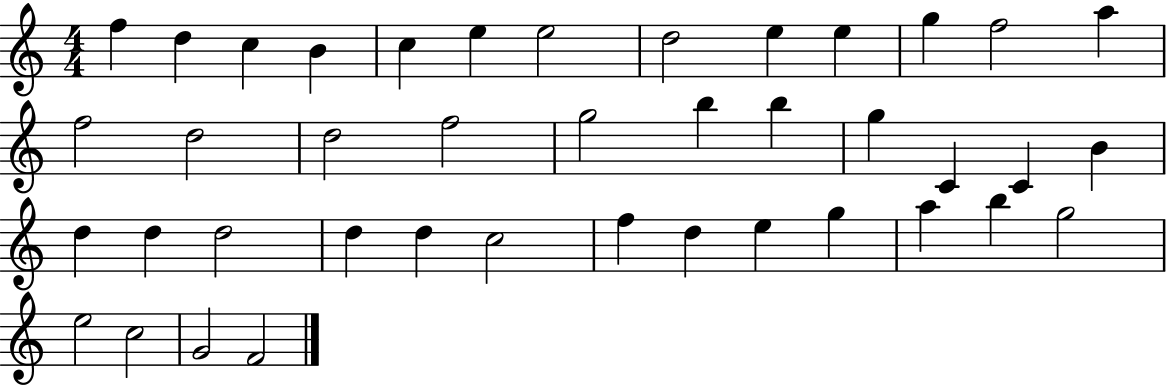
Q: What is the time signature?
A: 4/4